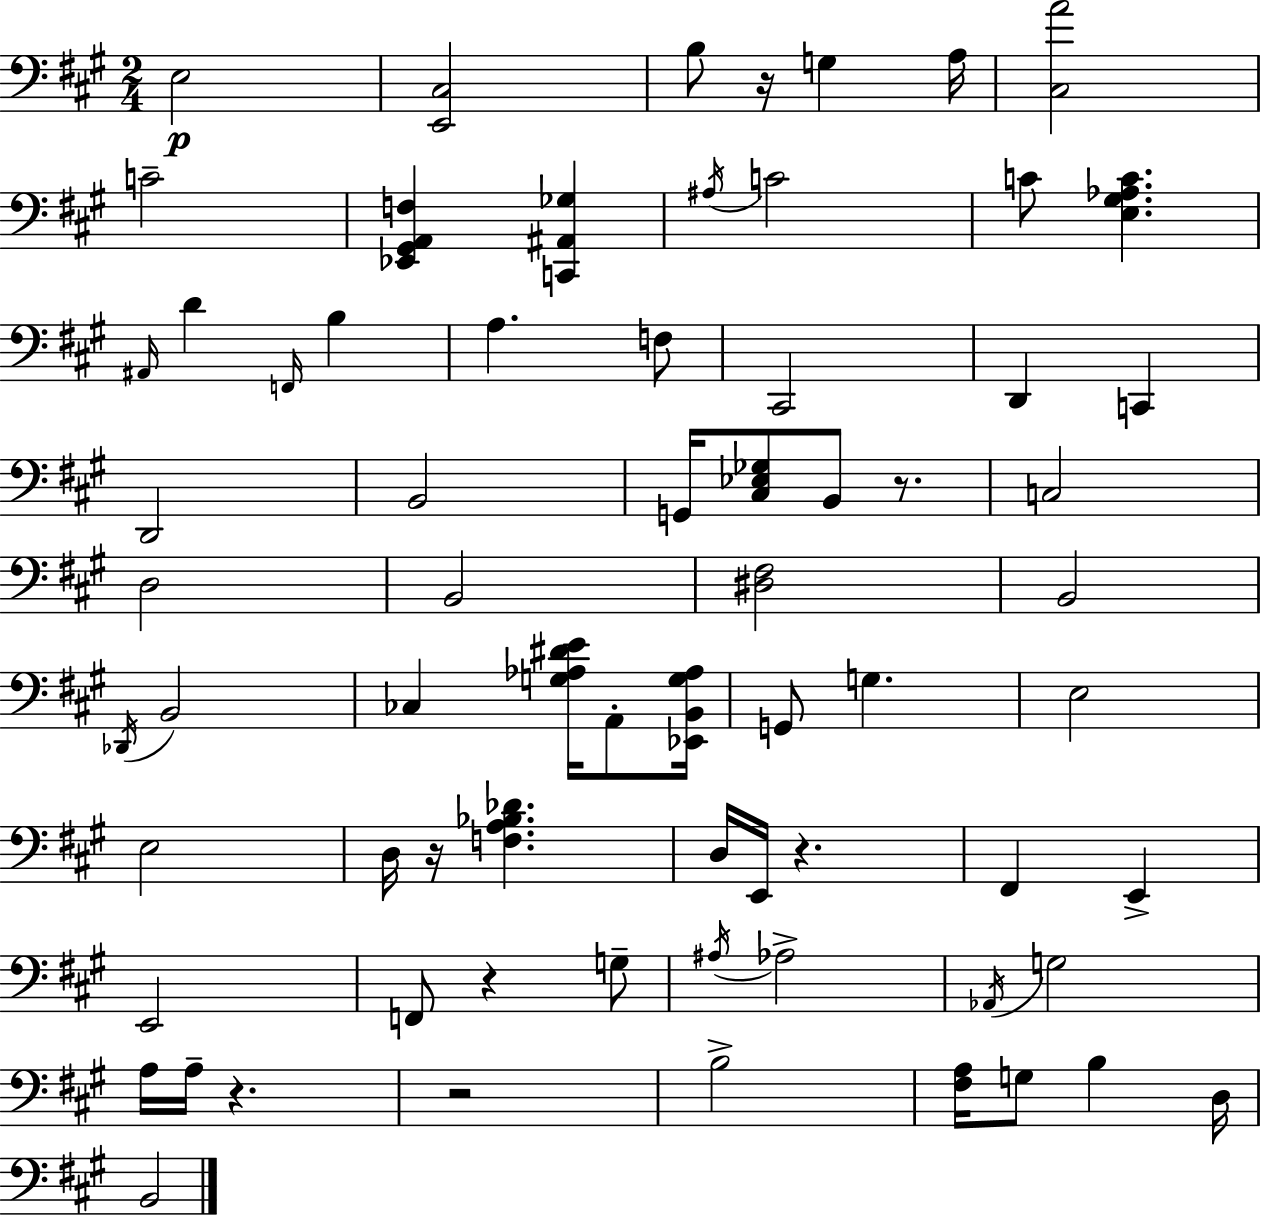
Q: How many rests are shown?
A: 7